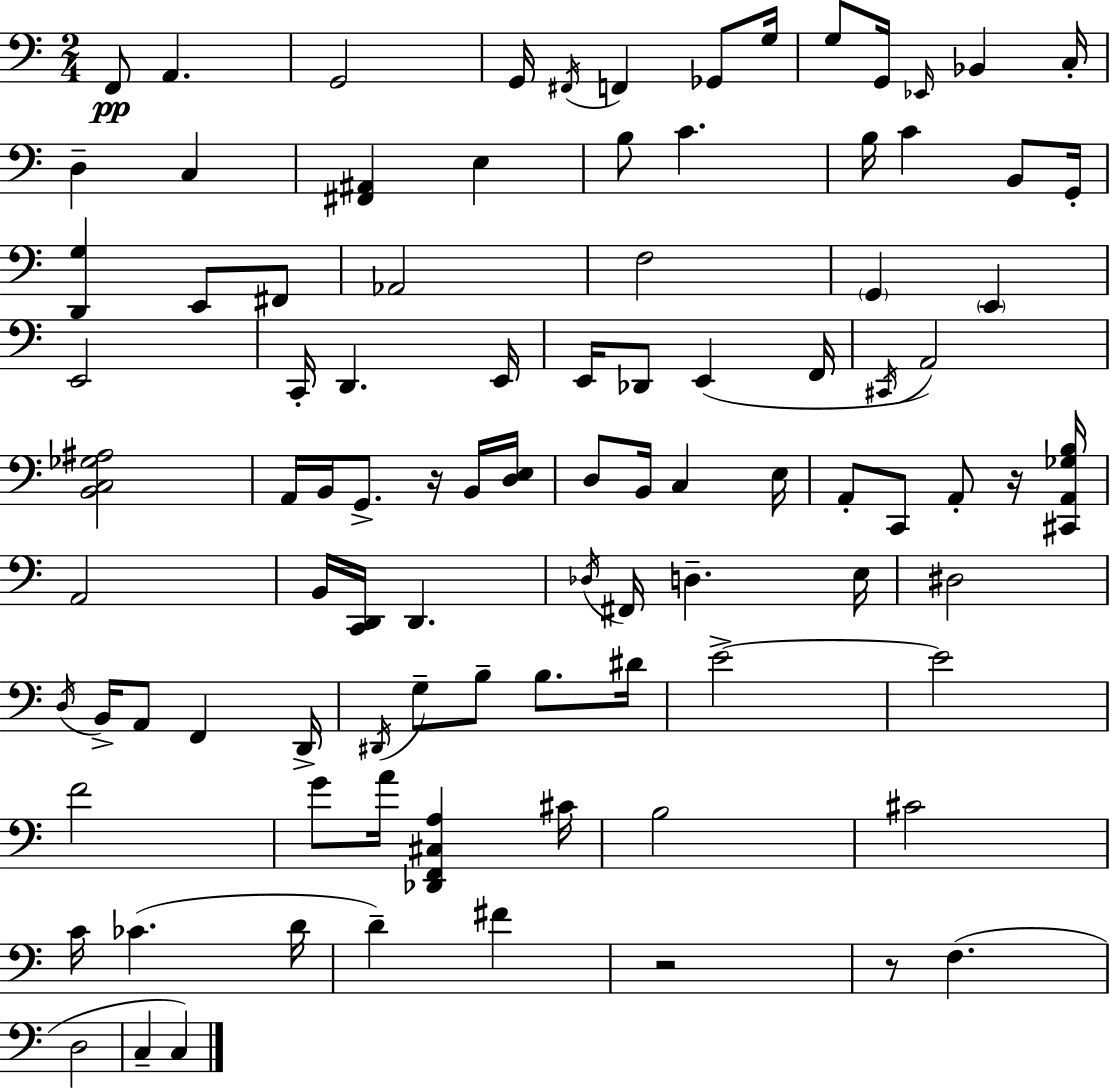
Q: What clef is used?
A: bass